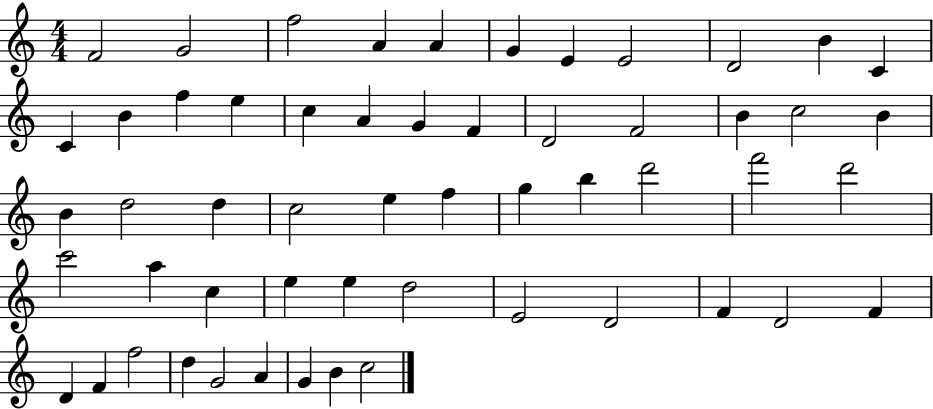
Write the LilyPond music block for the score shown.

{
  \clef treble
  \numericTimeSignature
  \time 4/4
  \key c \major
  f'2 g'2 | f''2 a'4 a'4 | g'4 e'4 e'2 | d'2 b'4 c'4 | \break c'4 b'4 f''4 e''4 | c''4 a'4 g'4 f'4 | d'2 f'2 | b'4 c''2 b'4 | \break b'4 d''2 d''4 | c''2 e''4 f''4 | g''4 b''4 d'''2 | f'''2 d'''2 | \break c'''2 a''4 c''4 | e''4 e''4 d''2 | e'2 d'2 | f'4 d'2 f'4 | \break d'4 f'4 f''2 | d''4 g'2 a'4 | g'4 b'4 c''2 | \bar "|."
}